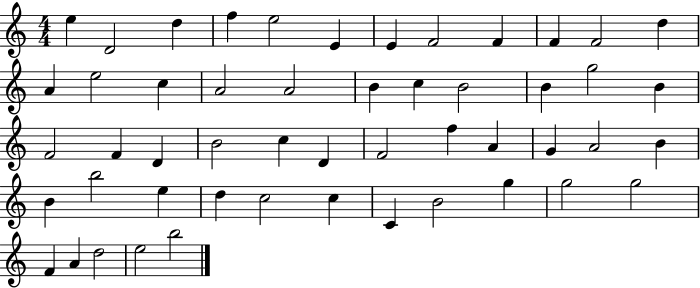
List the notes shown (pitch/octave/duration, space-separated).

E5/q D4/h D5/q F5/q E5/h E4/q E4/q F4/h F4/q F4/q F4/h D5/q A4/q E5/h C5/q A4/h A4/h B4/q C5/q B4/h B4/q G5/h B4/q F4/h F4/q D4/q B4/h C5/q D4/q F4/h F5/q A4/q G4/q A4/h B4/q B4/q B5/h E5/q D5/q C5/h C5/q C4/q B4/h G5/q G5/h G5/h F4/q A4/q D5/h E5/h B5/h